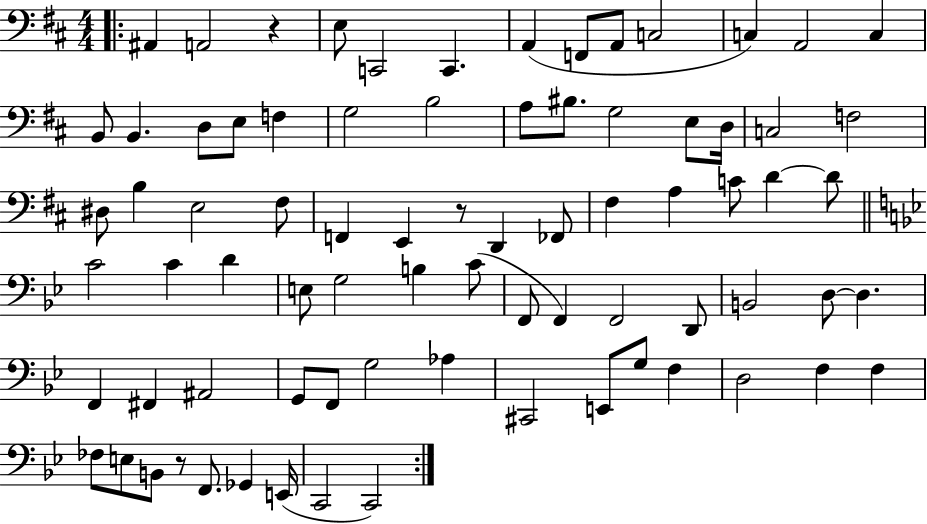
{
  \clef bass
  \numericTimeSignature
  \time 4/4
  \key d \major
  \repeat volta 2 { \bar ".|:" ais,4 a,2 r4 | e8 c,2 c,4. | a,4( f,8 a,8 c2 | c4) a,2 c4 | \break b,8 b,4. d8 e8 f4 | g2 b2 | a8 bis8. g2 e8 d16 | c2 f2 | \break dis8 b4 e2 fis8 | f,4 e,4 r8 d,4 fes,8 | fis4 a4 c'8 d'4~ d'8 | \bar "||" \break \key bes \major c'2 c'4 d'4 | e8 g2 b4 c'8( | f,8 f,4) f,2 d,8 | b,2 d8~ d4. | \break f,4 fis,4 ais,2 | g,8 f,8 g2 aes4 | cis,2 e,8 g8 f4 | d2 f4 f4 | \break fes8 e8 b,8 r8 f,8. ges,4 e,16( | c,2 c,2) | }
}